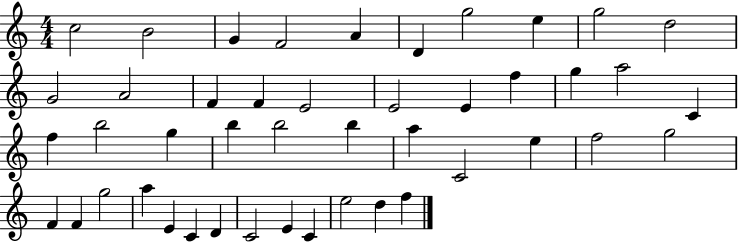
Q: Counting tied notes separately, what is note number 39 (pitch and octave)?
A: D4